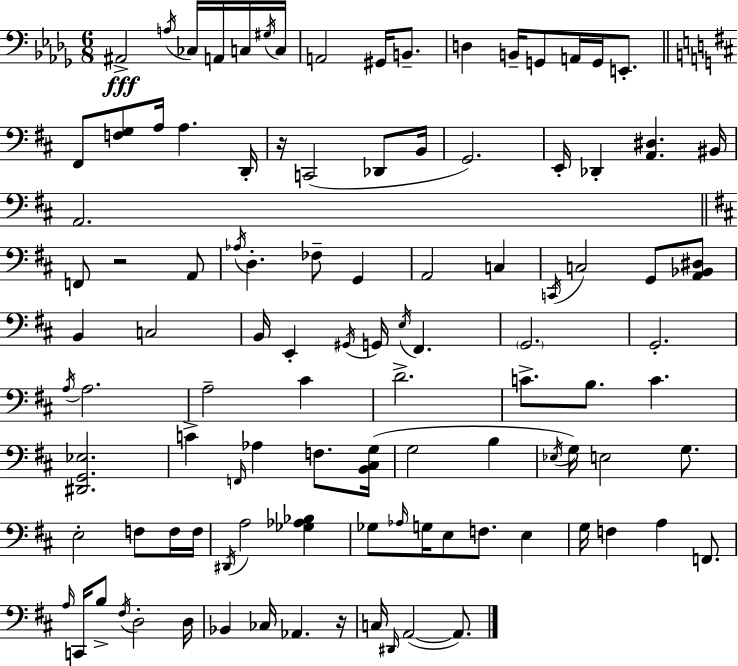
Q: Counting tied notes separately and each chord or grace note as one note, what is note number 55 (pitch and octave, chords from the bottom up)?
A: A3